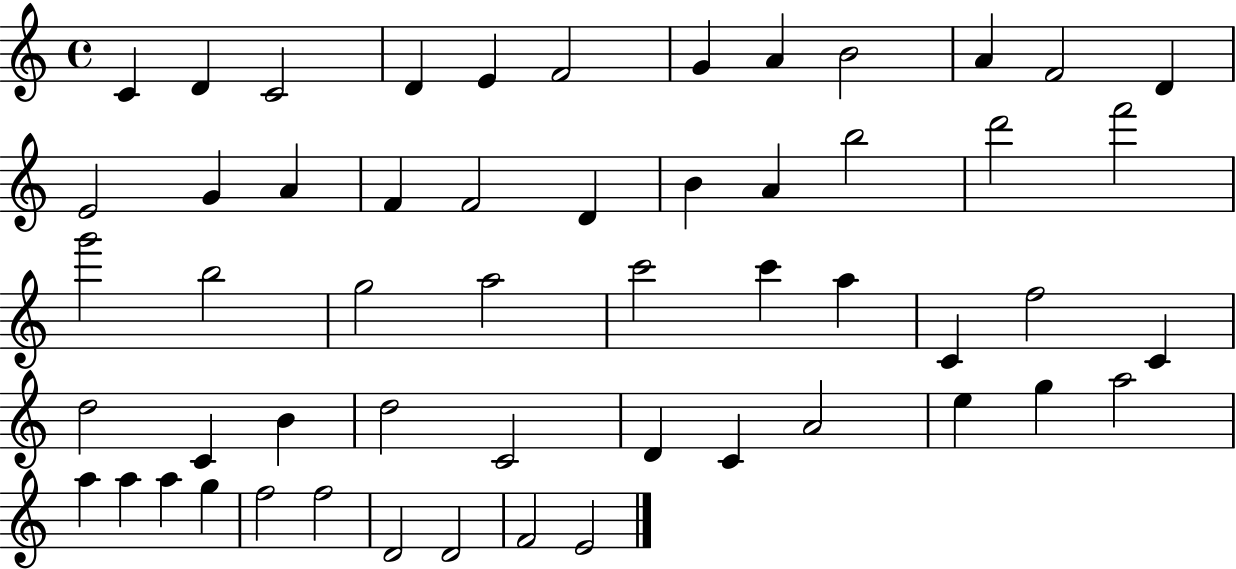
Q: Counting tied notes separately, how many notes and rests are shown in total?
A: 54